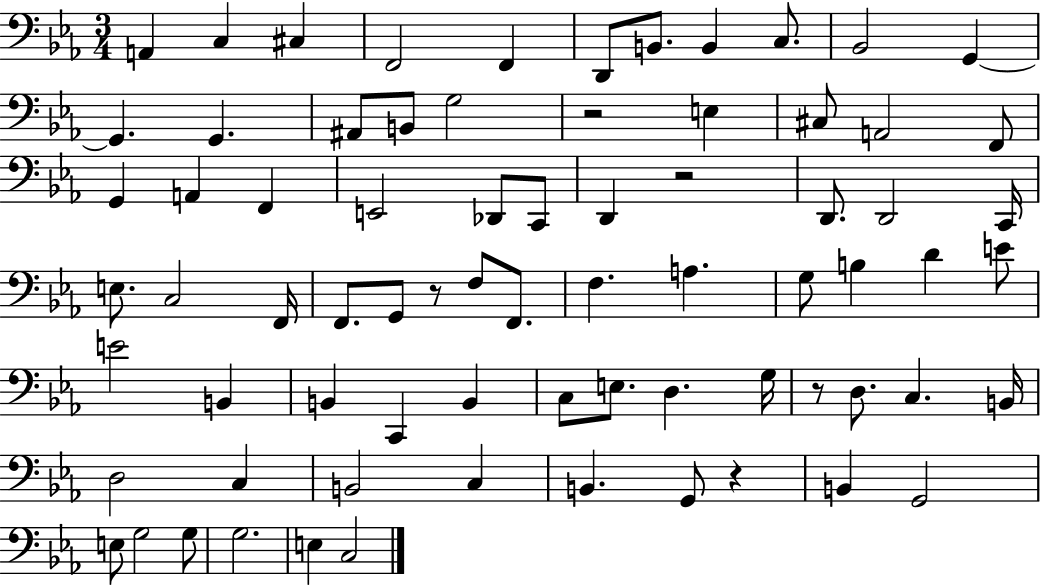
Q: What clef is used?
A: bass